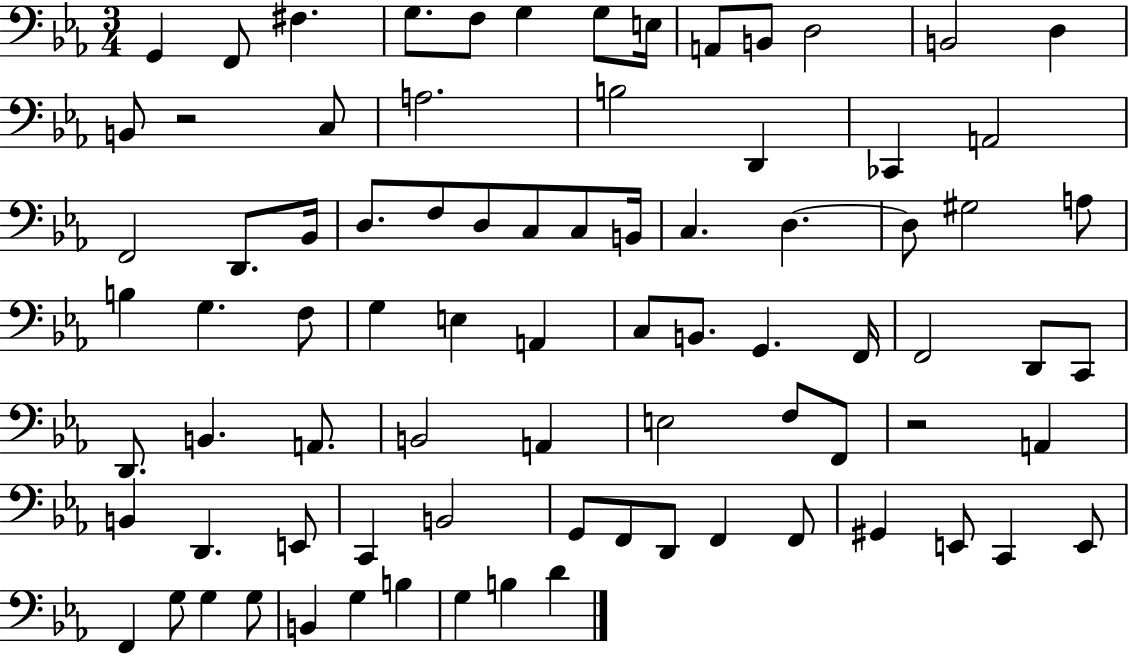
G2/q F2/e F#3/q. G3/e. F3/e G3/q G3/e E3/s A2/e B2/e D3/h B2/h D3/q B2/e R/h C3/e A3/h. B3/h D2/q Cb2/q A2/h F2/h D2/e. Bb2/s D3/e. F3/e D3/e C3/e C3/e B2/s C3/q. D3/q. D3/e G#3/h A3/e B3/q G3/q. F3/e G3/q E3/q A2/q C3/e B2/e. G2/q. F2/s F2/h D2/e C2/e D2/e. B2/q. A2/e. B2/h A2/q E3/h F3/e F2/e R/h A2/q B2/q D2/q. E2/e C2/q B2/h G2/e F2/e D2/e F2/q F2/e G#2/q E2/e C2/q E2/e F2/q G3/e G3/q G3/e B2/q G3/q B3/q G3/q B3/q D4/q